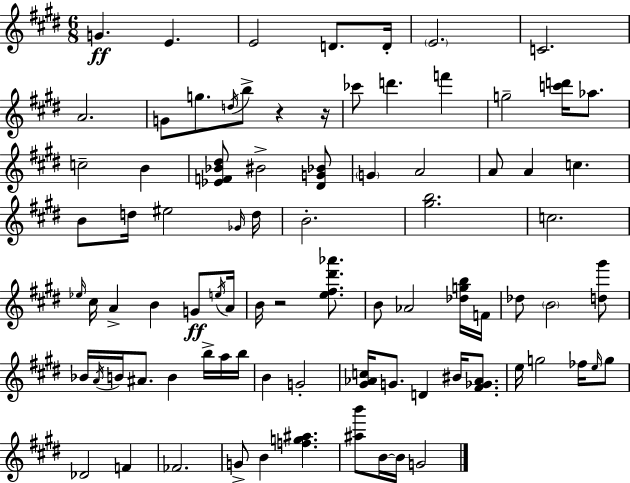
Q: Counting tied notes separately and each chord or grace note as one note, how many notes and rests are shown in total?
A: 85